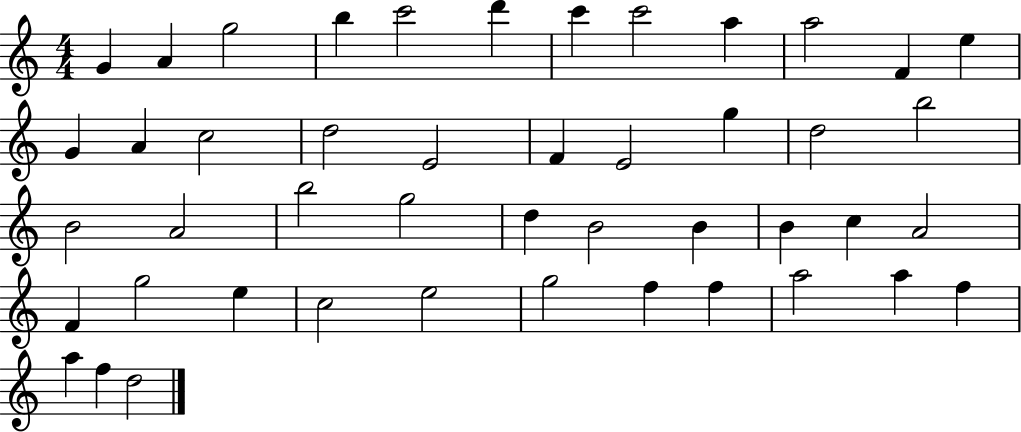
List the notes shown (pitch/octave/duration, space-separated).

G4/q A4/q G5/h B5/q C6/h D6/q C6/q C6/h A5/q A5/h F4/q E5/q G4/q A4/q C5/h D5/h E4/h F4/q E4/h G5/q D5/h B5/h B4/h A4/h B5/h G5/h D5/q B4/h B4/q B4/q C5/q A4/h F4/q G5/h E5/q C5/h E5/h G5/h F5/q F5/q A5/h A5/q F5/q A5/q F5/q D5/h